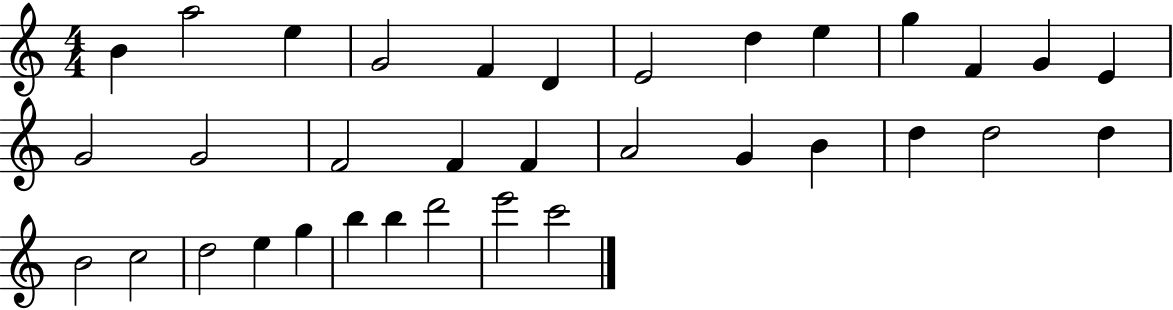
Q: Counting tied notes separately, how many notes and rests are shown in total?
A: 34